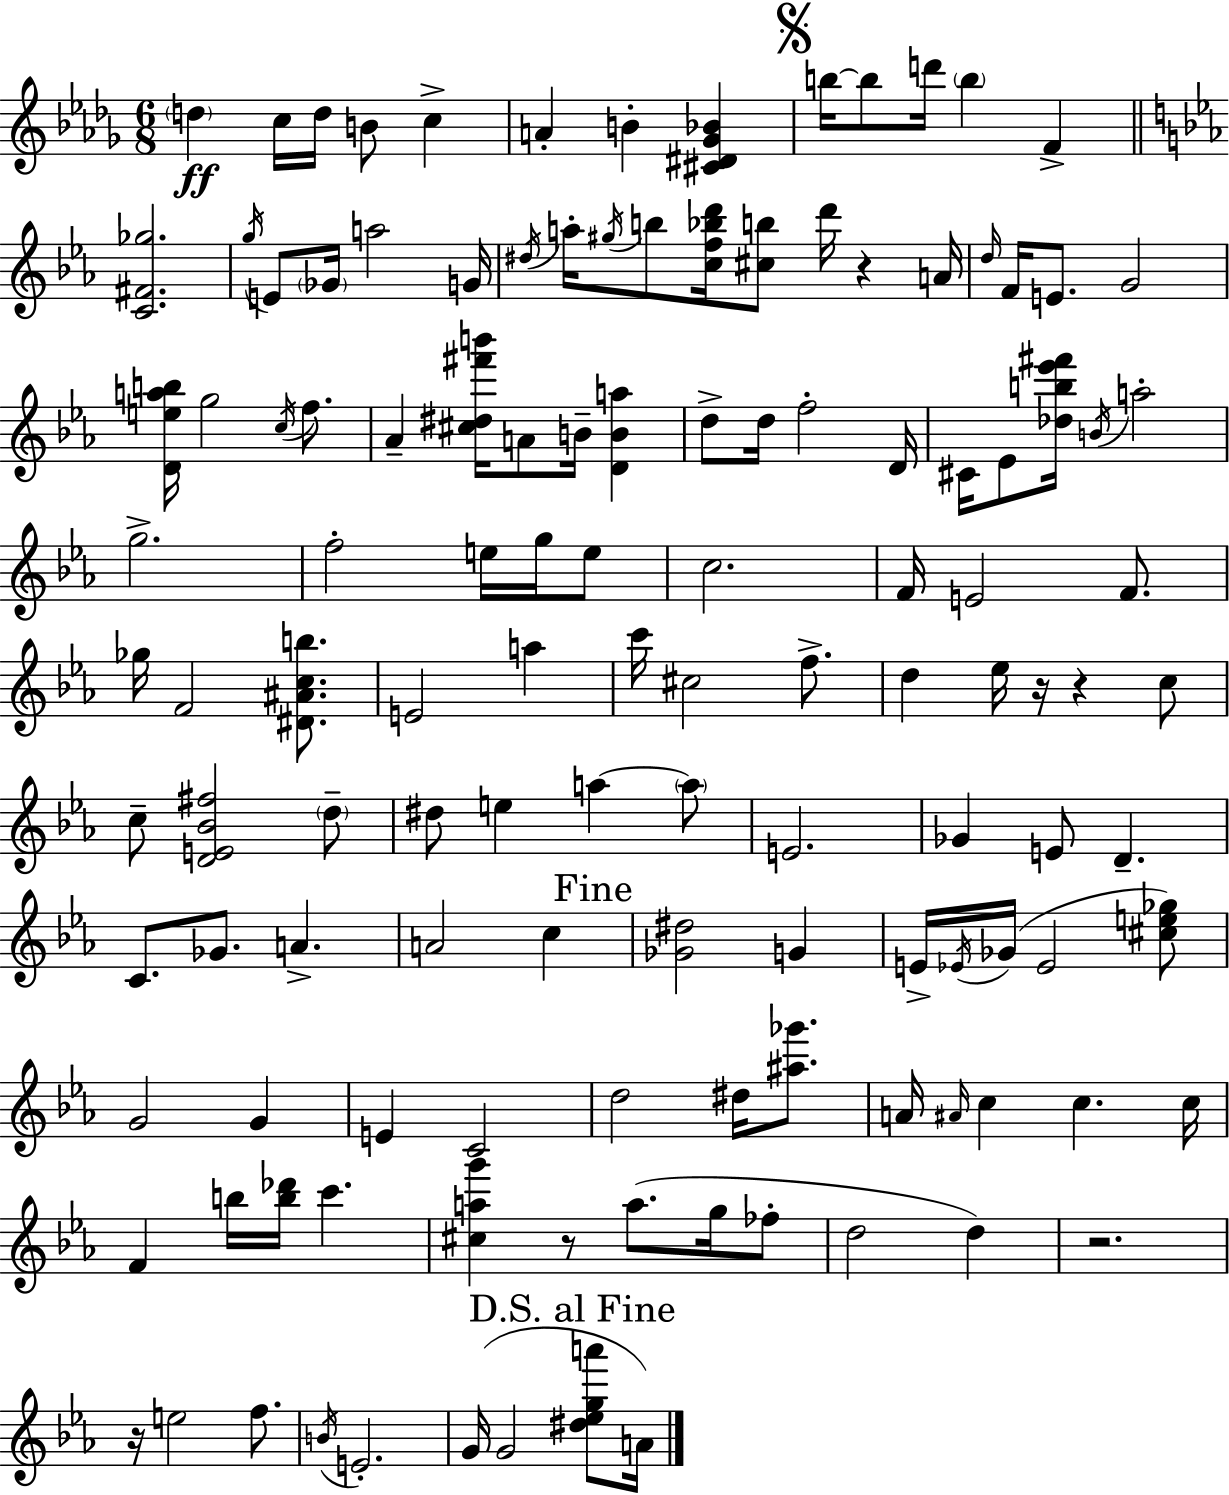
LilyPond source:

{
  \clef treble
  \numericTimeSignature
  \time 6/8
  \key bes \minor
  \parenthesize d''4\ff c''16 d''16 b'8 c''4-> | a'4-. b'4-. <cis' dis' ges' bes'>4 | \mark \markup { \musicglyph "scripts.segno" } b''16~ b''8 d'''16 \parenthesize b''4 f'4-> | \bar "||" \break \key c \minor <c' fis' ges''>2. | \acciaccatura { g''16 } e'8 \parenthesize ges'16 a''2 g'16 | \acciaccatura { dis''16 } a''16-. \acciaccatura { gis''16 } b''8 <c'' f'' bes'' d'''>16 <cis'' b''>8 d'''16 r4 a'16 | \grace { d''16 } f'16 e'8. g'2 | \break <d' e'' a'' b''>16 g''2 \acciaccatura { c''16 } f''8. | aes'4-- <cis'' dis'' fis''' b'''>16 a'8 b'16-- <d' b' a''>4 | d''8-> d''16 f''2-. d'16 | cis'16 ees'8 <des'' b'' ees''' fis'''>16 \acciaccatura { b'16 } a''2-. | \break g''2.-> | f''2-. e''16 g''16 e''8 | c''2. | f'16 e'2 f'8. | \break ges''16 f'2 <dis' ais' c'' b''>8. | e'2 a''4 | c'''16 cis''2 f''8.-> | d''4 ees''16 r16 r4 c''8 | \break c''8-- <d' e' bes' fis''>2 \parenthesize d''8-- | dis''8 e''4 a''4~ \parenthesize a''8 | e'2. | ges'4 e'8 d'4.-- | \break c'8. ges'8. a'4.-> | a'2 c''4 | \once \override Score.RehearsalMark.break-visibility = #begin-of-line-invisible \once \override Score.RehearsalMark.self-alignment-X = #RIGHT \mark "Fine" <ges' dis''>2 g'4 | e'16-> \acciaccatura { ees'16 }( ges'16 ees'2 <cis'' e'' ges''>8) | \break g'2 g'4 | e'4 c'2 | d''2 dis''16 <ais'' ges'''>8. | a'16 \grace { ais'16 } c''4 c''4. c''16 | \break f'4 b''16 <b'' des'''>16 c'''4. | <cis'' a'' g'''>4 r8 a''8.( g''16 fes''8-. | d''2 d''4) | r2. | \break r16 e''2 f''8. | \acciaccatura { b'16 } e'2.-. | g'16( g'2 <dis'' ees'' g'' a'''>8 a'16) | \once \override Score.RehearsalMark.break-visibility = #begin-of-line-invisible \once \override Score.RehearsalMark.self-alignment-X = #RIGHT \mark "D.S. al Fine" \bar "|."
}